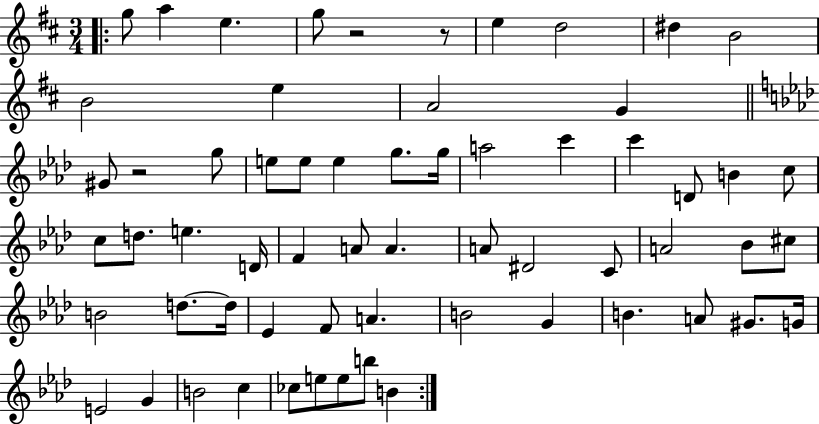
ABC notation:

X:1
T:
M:3/4
L:1/8
K:D
|: g a2 e3 | g z4 z | e2 d4 | ^d2 B4 |
B4 e2 | A4 G2 ||
K:Ab
^G z4 =g | =e =e =e2 g3/2 g/2 | =a4 c'2 | c'2 =D =B2 c |
c =d3/2 =e3 =D/2 | F2 =A =A3 | =A ^D4 C | =A4 B ^c |
=B4 =d3/2- =d/2 | E2 F =A3 | =B4 G2 | =B3 =A ^G3/2 =G/2 |
=E4 G2 | =B4 c2 | _c =e =e =b =B2 :|